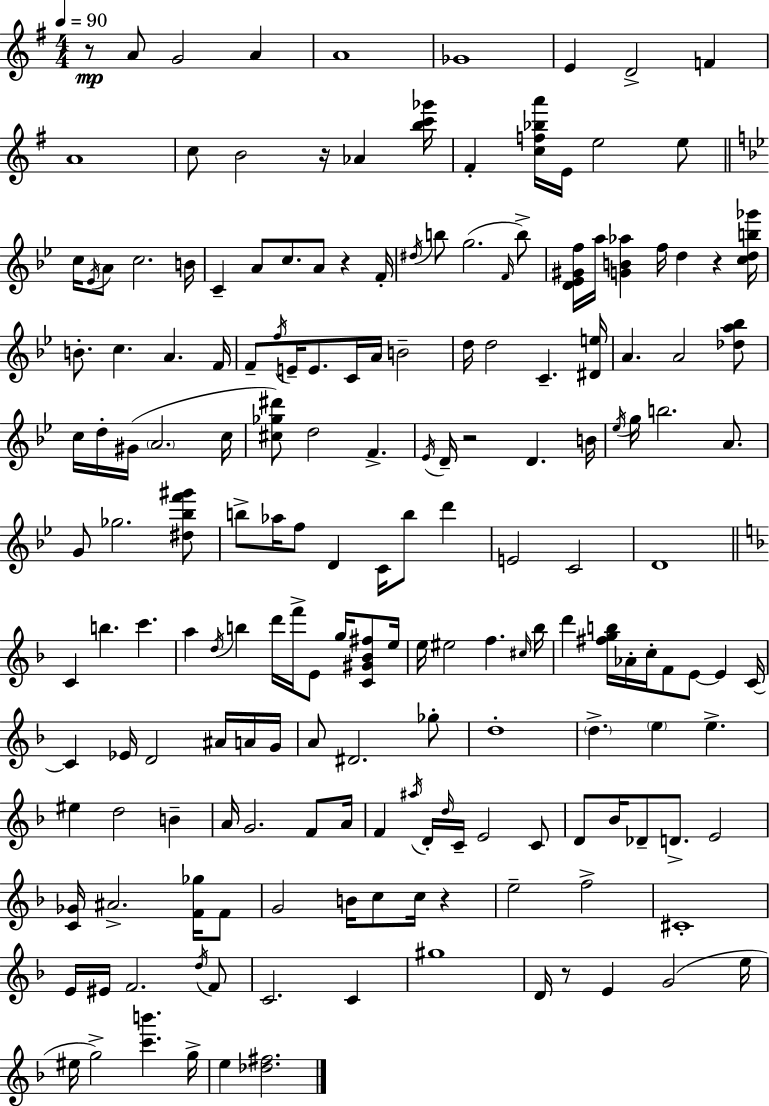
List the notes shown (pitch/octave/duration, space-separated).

R/e A4/e G4/h A4/q A4/w Gb4/w E4/q D4/h F4/q A4/w C5/e B4/h R/s Ab4/q [B5,C6,Gb6]/s F#4/q [C5,F5,Bb5,A6]/s E4/s E5/h E5/e C5/s {Eb4/s} A4/e C5/h. B4/s C4/q A4/e C5/e. A4/e R/q F4/s {D#5/s} B5/e G5/h. {F4/s} B5/e [D4,Eb4,G#4,F5]/s A5/s [G4,B4,Ab5]/q F5/s D5/q R/q [C5,D5,B5,Gb6]/s B4/e. C5/q. A4/q. F4/s F4/e {F5/s} E4/s E4/e. C4/s A4/s B4/h D5/s D5/h C4/q. [D#4,E5]/s A4/q. A4/h [Db5,A5,Bb5]/e C5/s D5/s G#4/s A4/h. C5/s [C#5,Gb5,D#6]/e D5/h F4/q. {Eb4/s} D4/s R/h D4/q. B4/s {Eb5/s} G5/s B5/h. A4/e. G4/e Gb5/h. [D#5,Bb5,F6,G#6]/e B5/e Ab5/s F5/e D4/q C4/s B5/e D6/q E4/h C4/h D4/w C4/q B5/q. C6/q. A5/q {D5/s} B5/q D6/s F6/s E4/e G5/s [C4,G#4,Bb4,F#5]/e E5/s E5/s E#5/h F5/q. {C#5/s} Bb5/s D6/q [F#5,G5,B5]/s Ab4/s C5/s F4/e E4/e E4/q C4/s C4/q Eb4/s D4/h A#4/s A4/s G4/s A4/e D#4/h. Gb5/e D5/w D5/q. E5/q E5/q. E#5/q D5/h B4/q A4/s G4/h. F4/e A4/s F4/q {A#5/s} D4/s {D5/s} C4/s E4/h C4/e D4/e Bb4/s Db4/e D4/e. E4/h [C4,Gb4]/s A#4/h. [F4,Gb5]/s F4/e G4/h B4/s C5/e C5/s R/q E5/h F5/h C#4/w E4/s E#4/s F4/h. {D5/s} F4/e C4/h. C4/q G#5/w D4/s R/e E4/q G4/h E5/s E#5/s G5/h [C6,B6]/q. G5/s E5/q [Db5,F#5]/h.